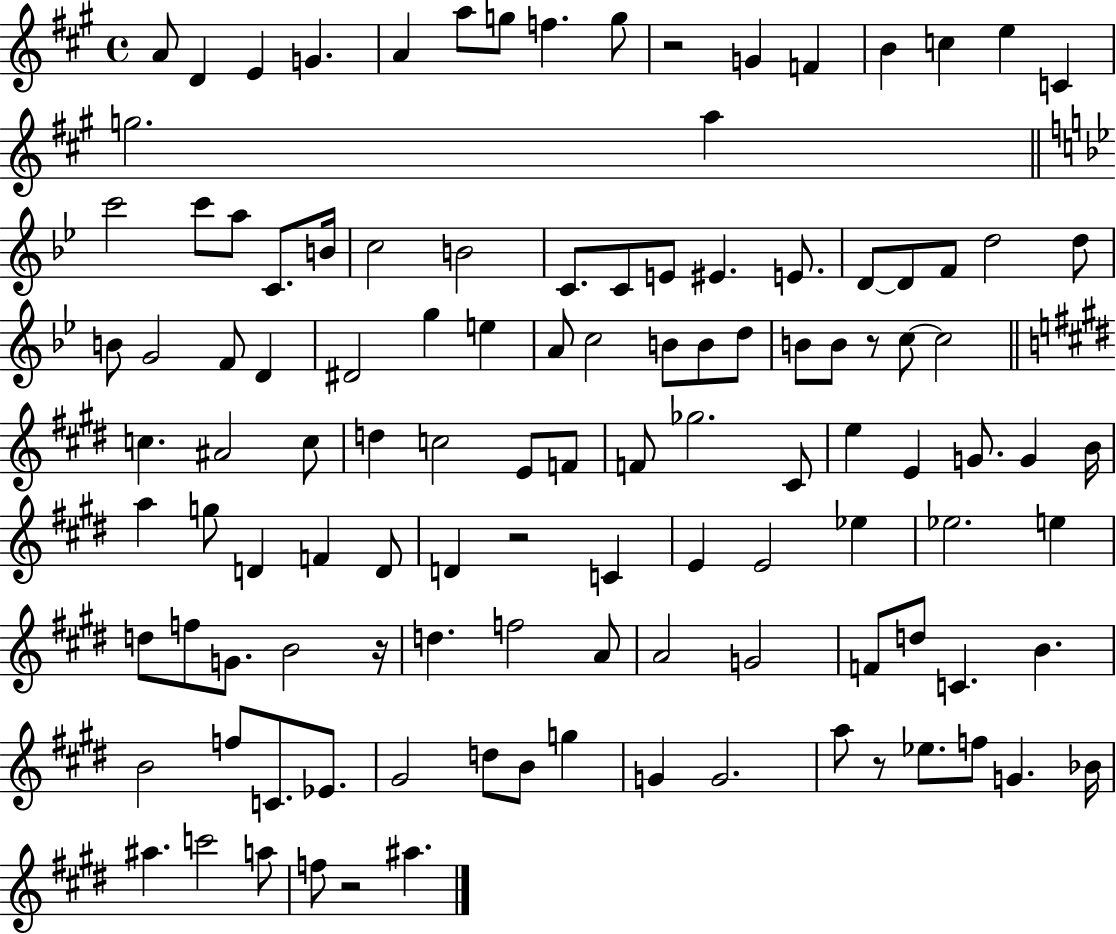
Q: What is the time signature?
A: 4/4